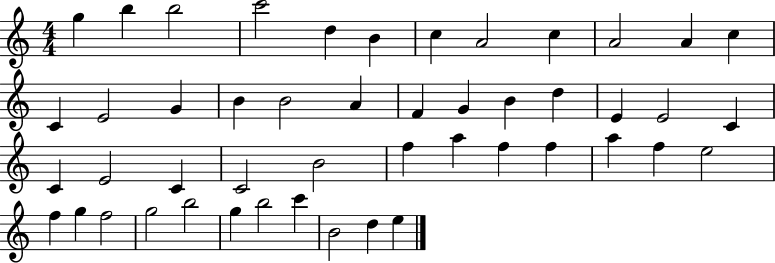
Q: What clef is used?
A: treble